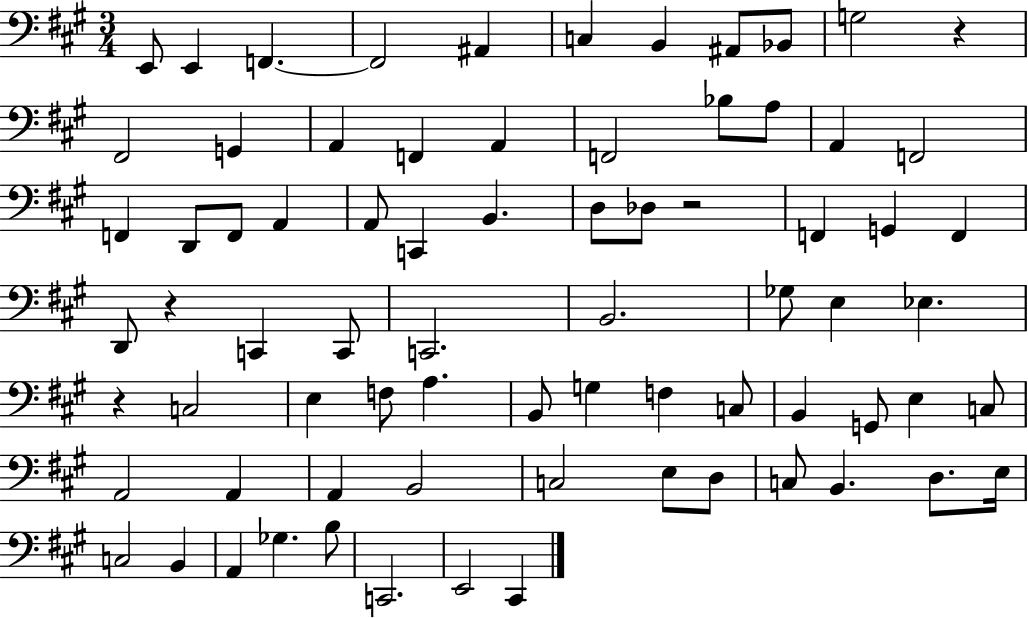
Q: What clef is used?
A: bass